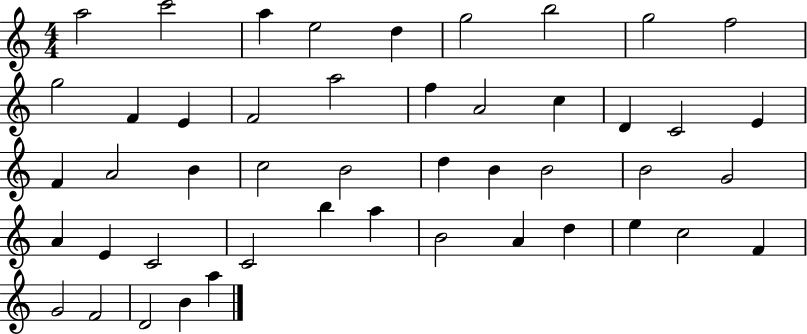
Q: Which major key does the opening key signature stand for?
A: C major